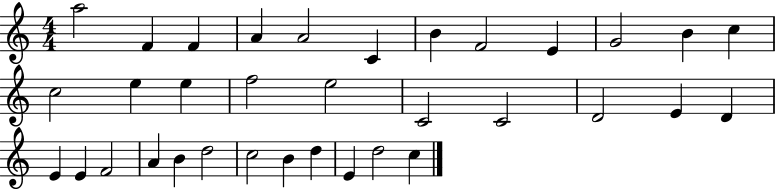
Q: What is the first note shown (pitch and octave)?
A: A5